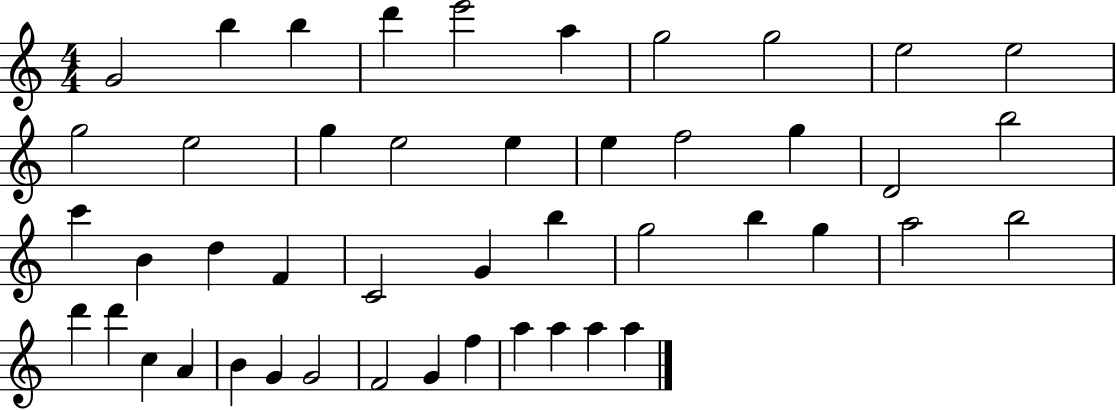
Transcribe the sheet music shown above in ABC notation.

X:1
T:
M:4/4
L:1/8
K:C
G4 b2 b2 | d'2 e'4 a2 | g4 g4 | e4 e4 |
g4 e4 | g2 e4 e2 | e2 f4 g2 | D4 b4 |
c'2 B2 d2 F2 | C4 G2 b2 | g4 b2 g2 | a4 b4 |
d'2 d'2 c2 A2 | B2 G2 G4 | F4 G2 f2 | a2 a2 a2 a2 |]